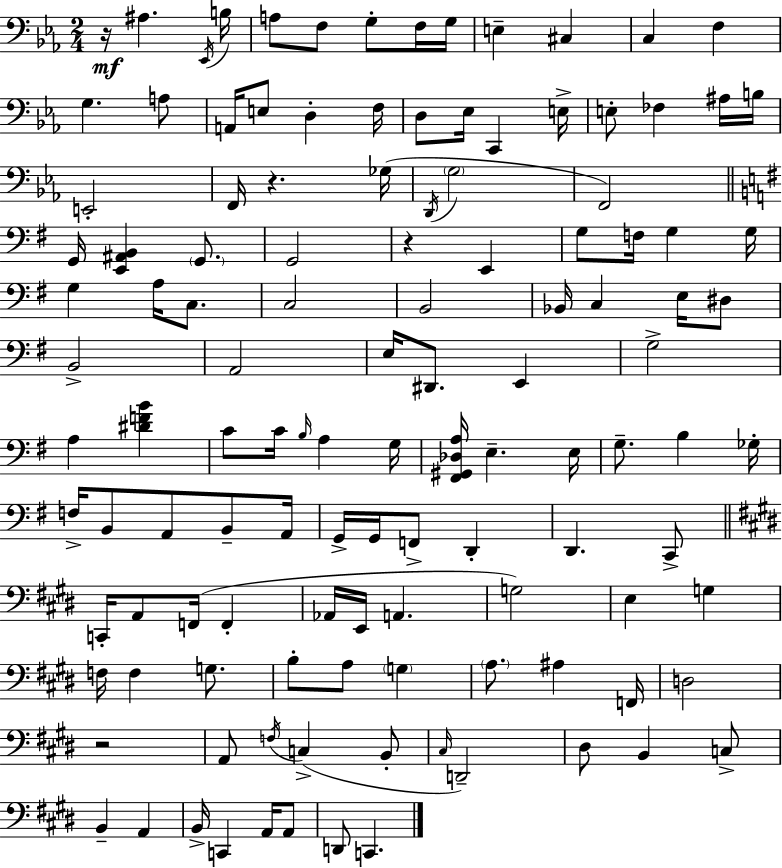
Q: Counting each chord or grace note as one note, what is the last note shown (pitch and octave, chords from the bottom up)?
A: C2